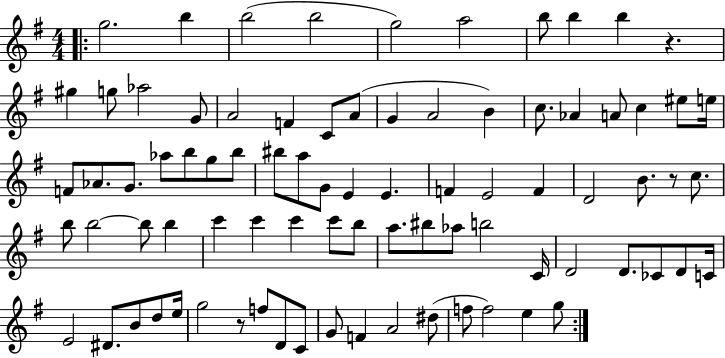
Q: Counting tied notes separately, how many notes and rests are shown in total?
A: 83